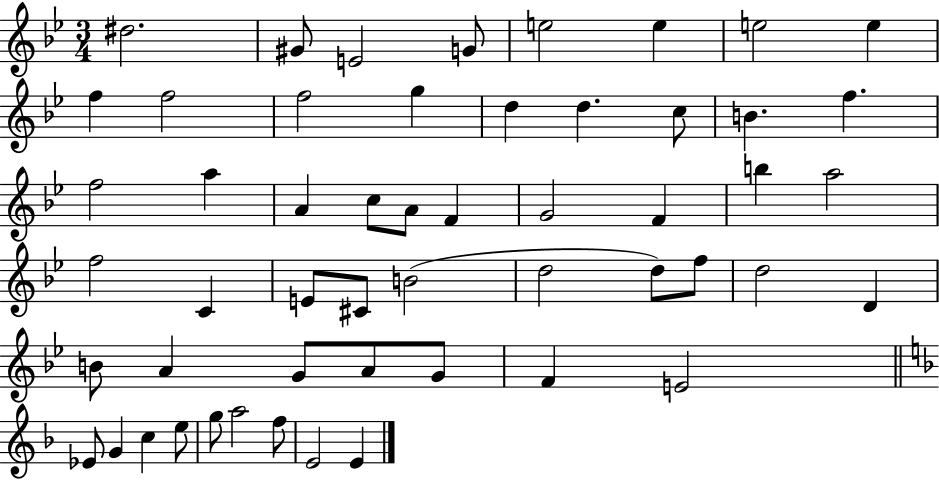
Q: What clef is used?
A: treble